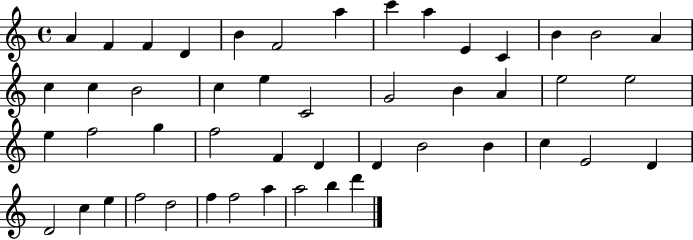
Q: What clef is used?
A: treble